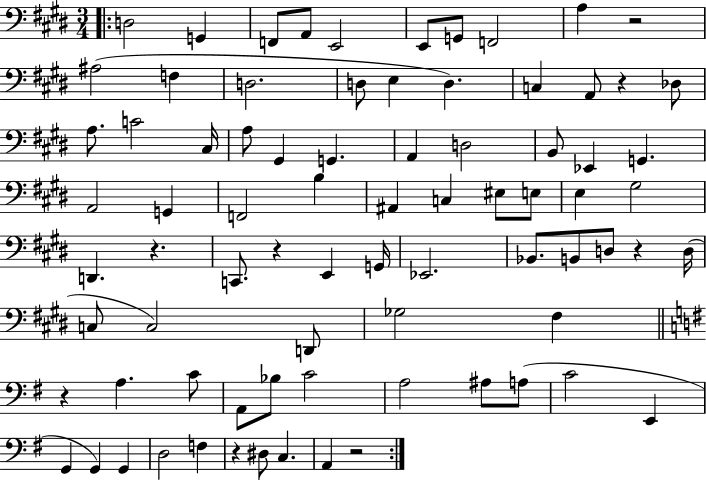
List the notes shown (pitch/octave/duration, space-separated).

D3/h G2/q F2/e A2/e E2/h E2/e G2/e F2/h A3/q R/h A#3/h F3/q D3/h. D3/e E3/q D3/q. C3/q A2/e R/q Db3/e A3/e. C4/h C#3/s A3/e G#2/q G2/q. A2/q D3/h B2/e Eb2/q G2/q. A2/h G2/q F2/h B3/q A#2/q C3/q E#3/e E3/e E3/q G#3/h D2/q. R/q. C2/e. R/q E2/q G2/s Eb2/h. Bb2/e. B2/e D3/e R/q D3/s C3/e C3/h D2/e Gb3/h F#3/q R/q A3/q. C4/e A2/e Bb3/e C4/h A3/h A#3/e A3/e C4/h E2/q G2/q G2/q G2/q D3/h F3/q R/q D#3/e C3/q. A2/q R/h